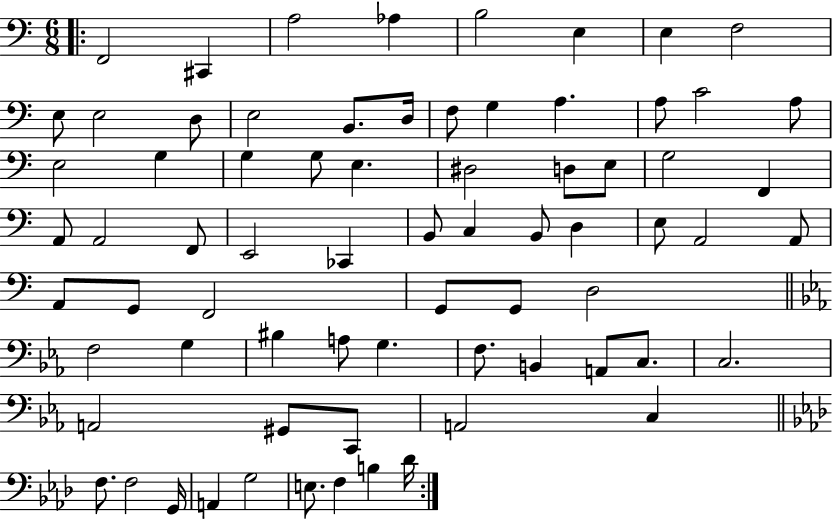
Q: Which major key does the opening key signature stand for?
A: C major